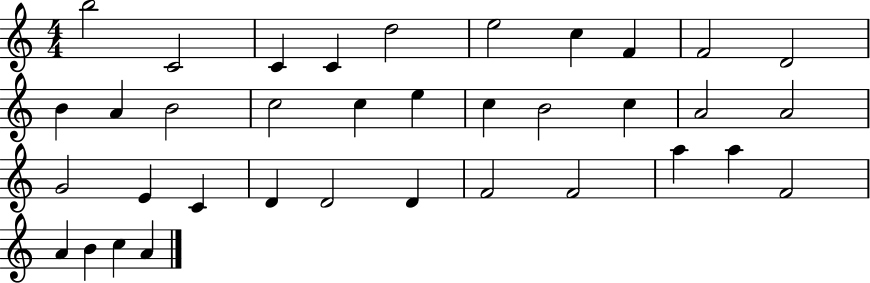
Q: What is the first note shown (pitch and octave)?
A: B5